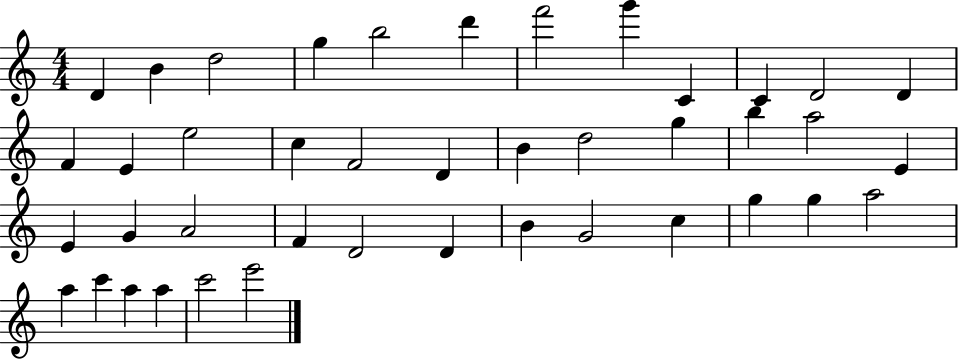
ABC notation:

X:1
T:
M:4/4
L:1/8
K:C
D2 B2 d4 | g2 b4 d'2 | f'4 g'2 C2 | C2 D4 D2 |
F2 E2 e4 | c2 F4 D2 | B2 d4 g2 | b2 a4 E2 |
E2 G2 A4 | F2 D4 D2 | B2 G4 c2 | g2 g2 a4 |
a2 c'2 a2 a2 | c'4 e'4 |]